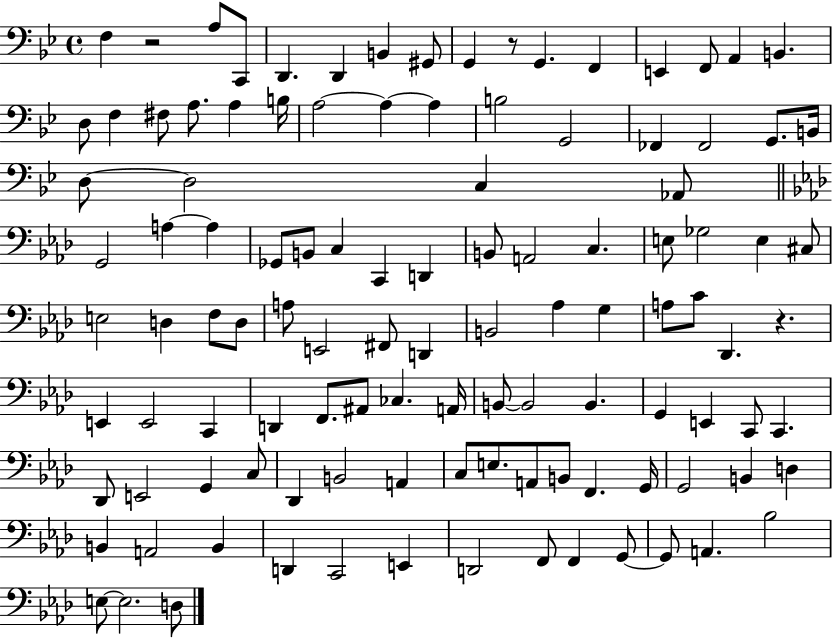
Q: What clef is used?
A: bass